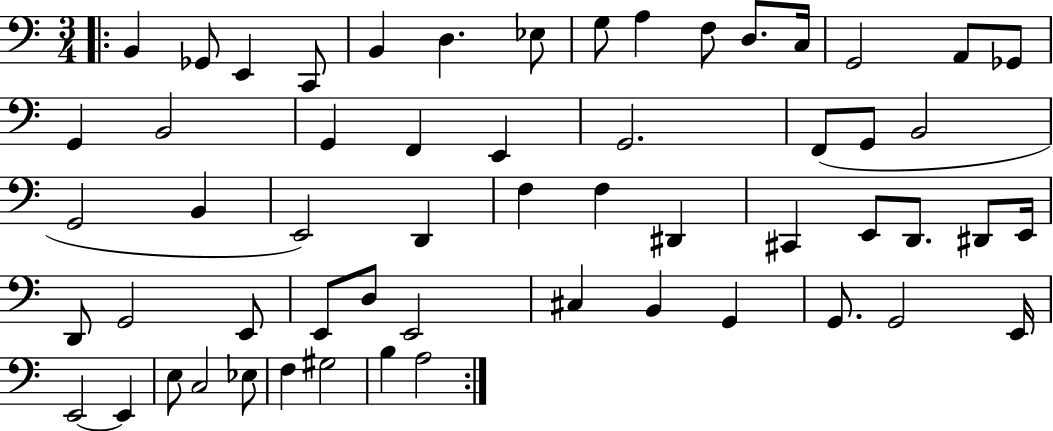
B2/q Gb2/e E2/q C2/e B2/q D3/q. Eb3/e G3/e A3/q F3/e D3/e. C3/s G2/h A2/e Gb2/e G2/q B2/h G2/q F2/q E2/q G2/h. F2/e G2/e B2/h G2/h B2/q E2/h D2/q F3/q F3/q D#2/q C#2/q E2/e D2/e. D#2/e E2/s D2/e G2/h E2/e E2/e D3/e E2/h C#3/q B2/q G2/q G2/e. G2/h E2/s E2/h E2/q E3/e C3/h Eb3/e F3/q G#3/h B3/q A3/h